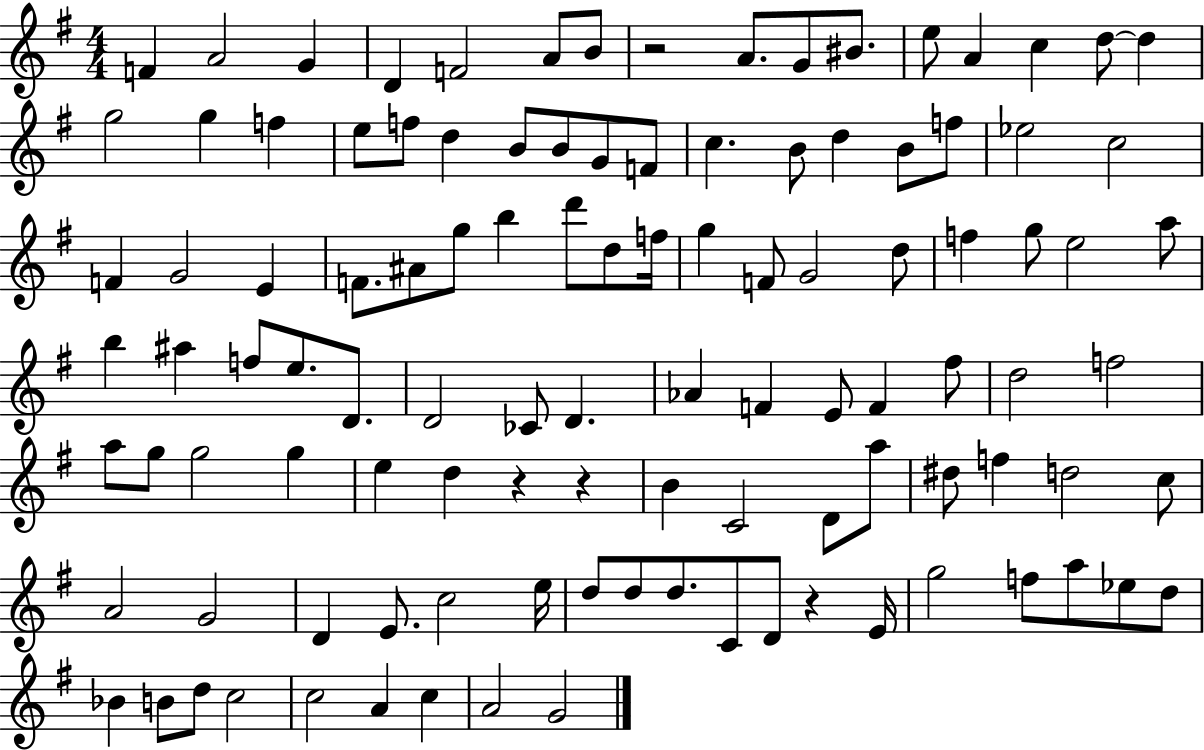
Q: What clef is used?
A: treble